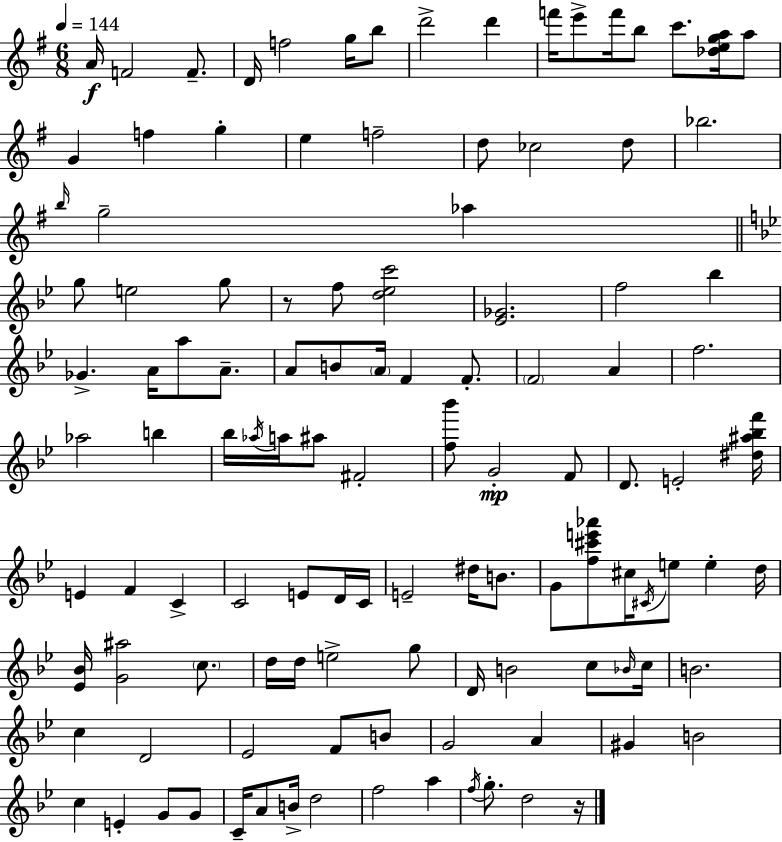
{
  \clef treble
  \numericTimeSignature
  \time 6/8
  \key e \minor
  \tempo 4 = 144
  a'16\f f'2 f'8.-- | d'16 f''2 g''16 b''8 | d'''2-> d'''4 | f'''16 e'''8-> f'''16 b''8 c'''8. <des'' e'' g'' a''>16 a''8 | \break g'4 f''4 g''4-. | e''4 f''2-- | d''8 ces''2 d''8 | bes''2. | \break \grace { b''16 } g''2-- aes''4 | \bar "||" \break \key bes \major g''8 e''2 g''8 | r8 f''8 <d'' ees'' c'''>2 | <ees' ges'>2. | f''2 bes''4 | \break ges'4.-> a'16 a''8 a'8.-- | a'8 b'8 \parenthesize a'16 f'4 f'8.-. | \parenthesize f'2 a'4 | f''2. | \break aes''2 b''4 | bes''16 \acciaccatura { aes''16 } a''16 ais''8 fis'2-. | <f'' bes'''>8 g'2-.\mp f'8 | d'8. e'2-. <dis'' ais'' bes'' f'''>16 | \break e'4 f'4 c'4-> | c'2 e'8 d'16 c'16 | e'2-- dis''16 b'8. | g'8 <f'' cis''' e''' aes'''>8 cis''16 \acciaccatura { cis'16 } e''8 e''4-. d''16 | \break <ees' bes'>16 <g' ais''>2 \parenthesize c''8. | d''16 d''16 e''2-> g''8 | d'16 b'2 c''8 \grace { bes'16 } c''16 | b'2. | \break c''4 d'2 | ees'2 f'8 b'8 | g'2 a'4 | gis'4 b'2 | \break c''4 e'4-. g'8 g'8 | c'16-- a'8 b'16-> d''2 | f''2 a''4 | \acciaccatura { f''16 } g''8.-. d''2 r16 | \break \bar "|."
}